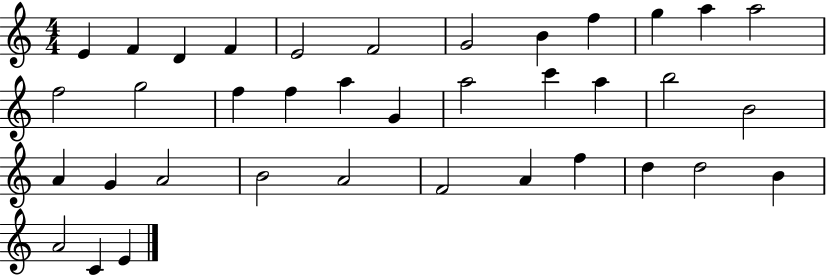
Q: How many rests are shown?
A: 0